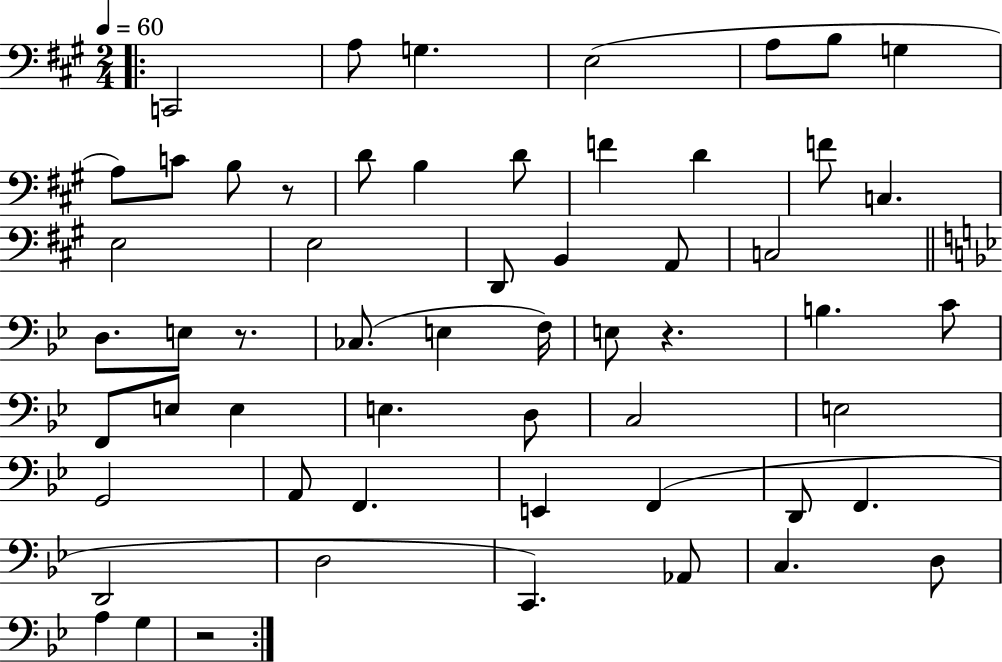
X:1
T:
M:2/4
L:1/8
Q:1/4=60
K:A clef=bass
|: =C,,4 | A, =G,3 | (E,4 | A, B, =G,2 |
A,) =C B, z | D B,2 D | =F2 D2 | =F =C,3 |
E,4 | E,4 | D,, B,,2 A,, | =C,4 ||
K:Bb clef=bass
D,3/2 =E, z3/2 | (_C,3/2 =E,2 F,/2) | =E, z3 | =B,3 C |
F,, =E, =E,2 | =E,3 D, | C,4 | =E,4 |
G,,4 | A,, F,,3 | =E,,2 (F,,2 | D,, F,,3 |
D,,4 | D,4 | C,,3) _A,, | C,3 D, |
A,2 G,2 | z4 :|